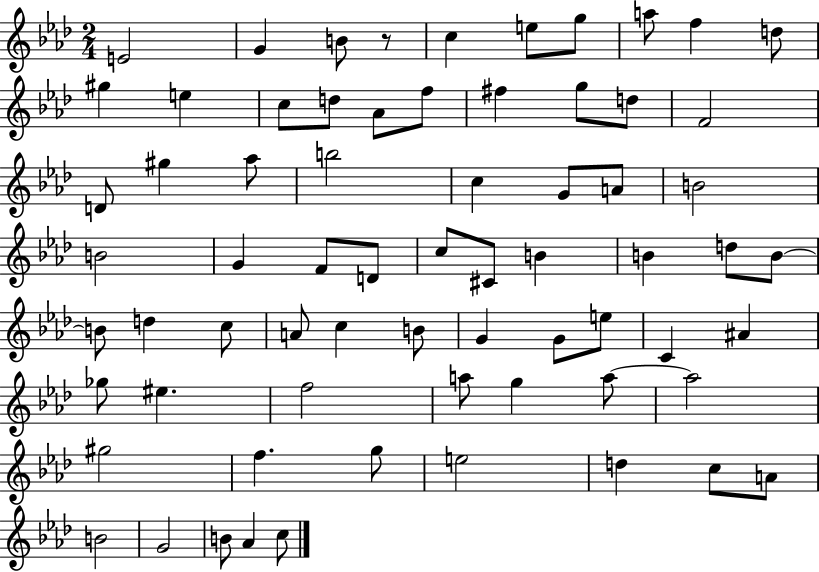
X:1
T:
M:2/4
L:1/8
K:Ab
=E4 | G2 =B z | c2 =e g | =a f2 =d |
^g2 =e2 | c =d A f | ^f2 g =d | F4 |
=D ^g2 a | =b4 | c2 G =A | =B4 |
=B4 | G2 F =D | c ^C =B2 | =B2 =d =B- |
=B =d2 c | =A c2 =B | G2 G =e | C2 ^A2 |
_g ^e3 | f4 | =a g2 =a- | =a4 |
^g4 | f3 g | =e4 | =d2 c =A |
=B4 | G4 | =B A2 c |]